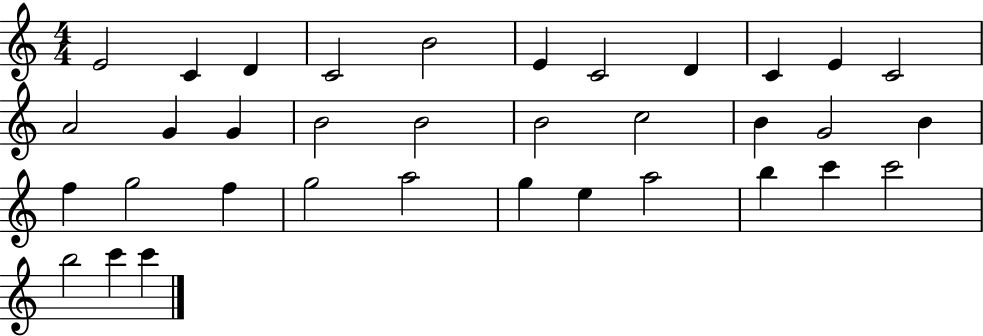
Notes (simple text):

E4/h C4/q D4/q C4/h B4/h E4/q C4/h D4/q C4/q E4/q C4/h A4/h G4/q G4/q B4/h B4/h B4/h C5/h B4/q G4/h B4/q F5/q G5/h F5/q G5/h A5/h G5/q E5/q A5/h B5/q C6/q C6/h B5/h C6/q C6/q